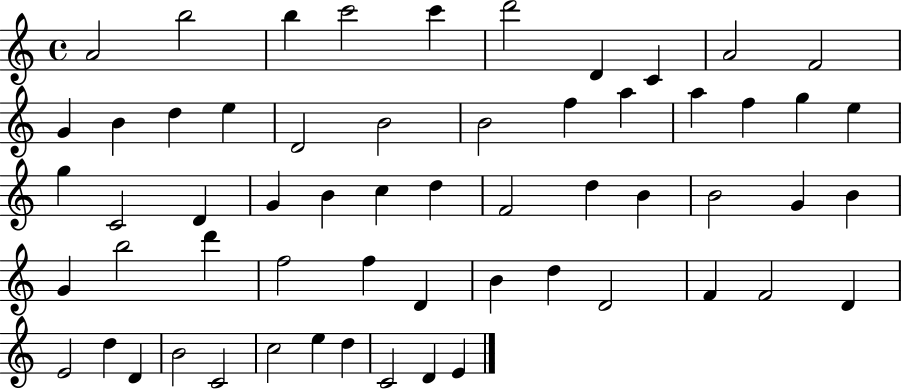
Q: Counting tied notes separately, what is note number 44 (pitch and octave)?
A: D5